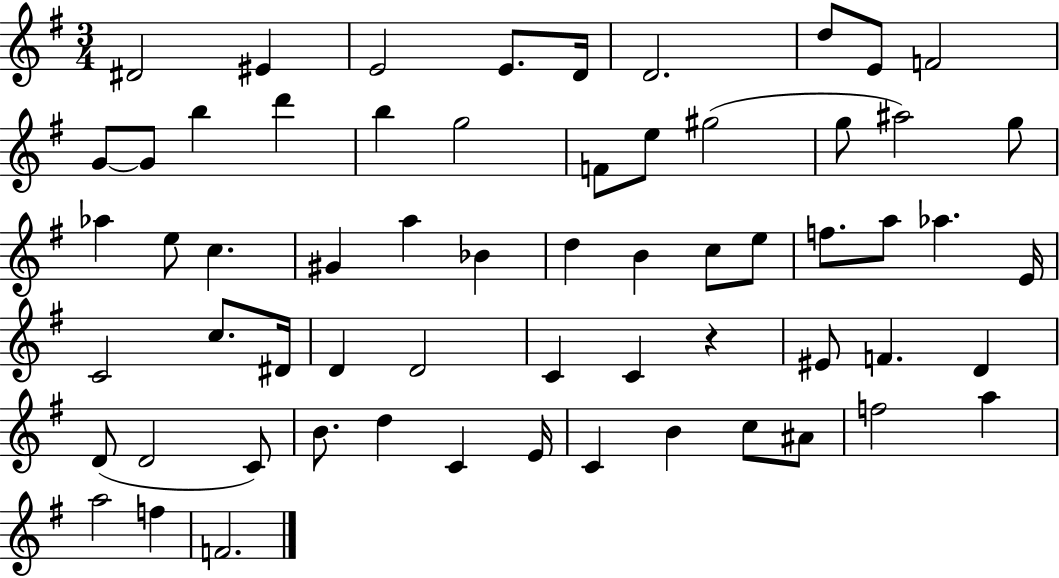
D#4/h E#4/q E4/h E4/e. D4/s D4/h. D5/e E4/e F4/h G4/e G4/e B5/q D6/q B5/q G5/h F4/e E5/e G#5/h G5/e A#5/h G5/e Ab5/q E5/e C5/q. G#4/q A5/q Bb4/q D5/q B4/q C5/e E5/e F5/e. A5/e Ab5/q. E4/s C4/h C5/e. D#4/s D4/q D4/h C4/q C4/q R/q E#4/e F4/q. D4/q D4/e D4/h C4/e B4/e. D5/q C4/q E4/s C4/q B4/q C5/e A#4/e F5/h A5/q A5/h F5/q F4/h.